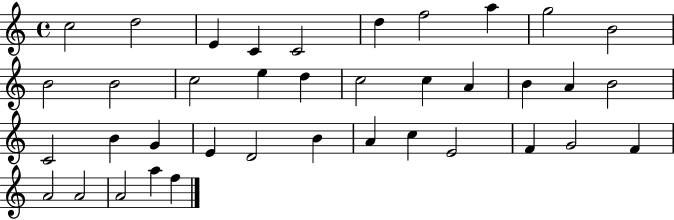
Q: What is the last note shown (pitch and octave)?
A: F5